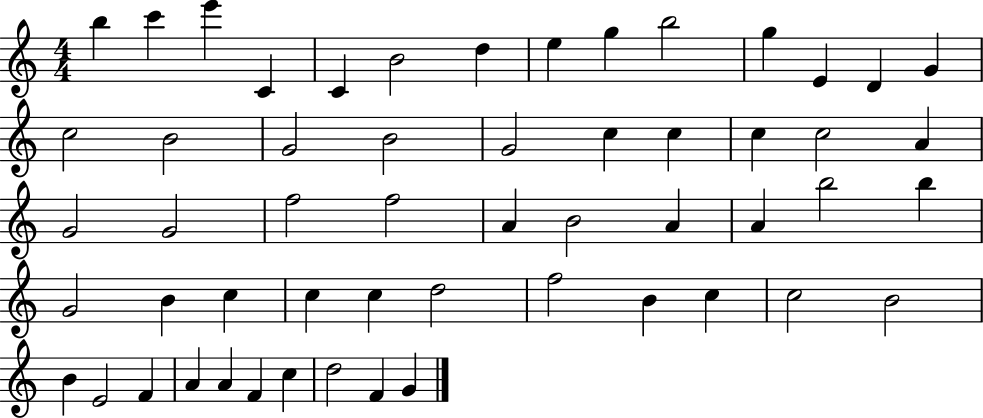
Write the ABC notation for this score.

X:1
T:
M:4/4
L:1/8
K:C
b2 c'2 e'2 C2 | C2 B4 d2 | e2 g2 b4 | g2 E2 D2 G2 |
c4 B4 | G4 B4 | G4 c2 c2 | c2 c4 A2 |
G4 G4 | f4 f4 | A2 B4 A2 | A2 b4 b2 |
G4 B2 c2 | c2 c2 d4 | f4 B2 c2 | c4 B4 |
B2 E4 F2 | A2 A2 F2 c2 | d4 F2 G2 |]